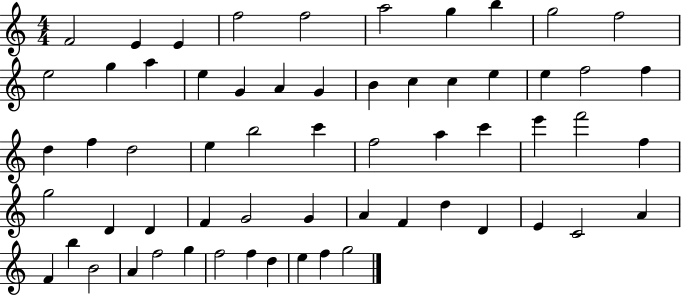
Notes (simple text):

F4/h E4/q E4/q F5/h F5/h A5/h G5/q B5/q G5/h F5/h E5/h G5/q A5/q E5/q G4/q A4/q G4/q B4/q C5/q C5/q E5/q E5/q F5/h F5/q D5/q F5/q D5/h E5/q B5/h C6/q F5/h A5/q C6/q E6/q F6/h F5/q G5/h D4/q D4/q F4/q G4/h G4/q A4/q F4/q D5/q D4/q E4/q C4/h A4/q F4/q B5/q B4/h A4/q F5/h G5/q F5/h F5/q D5/q E5/q F5/q G5/h